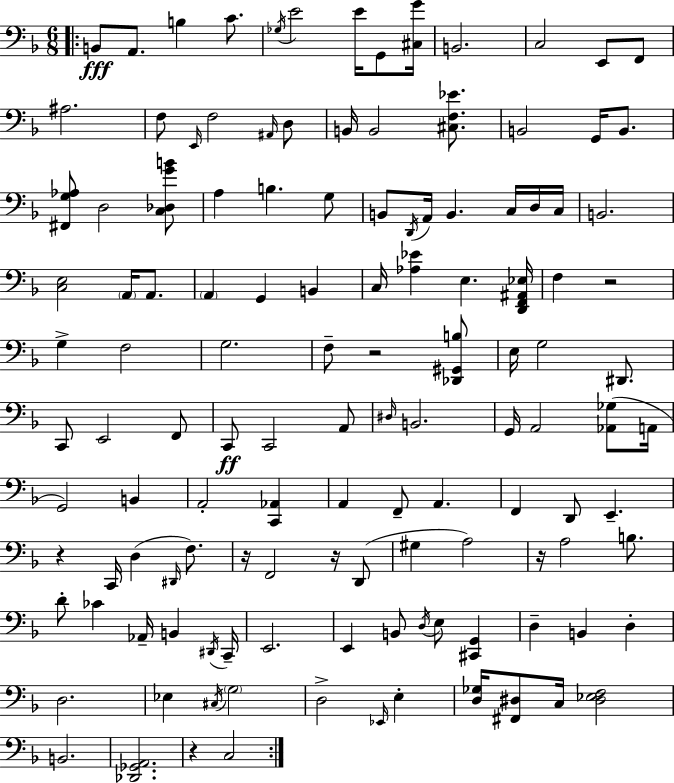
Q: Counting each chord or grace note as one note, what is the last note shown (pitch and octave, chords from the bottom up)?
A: C3